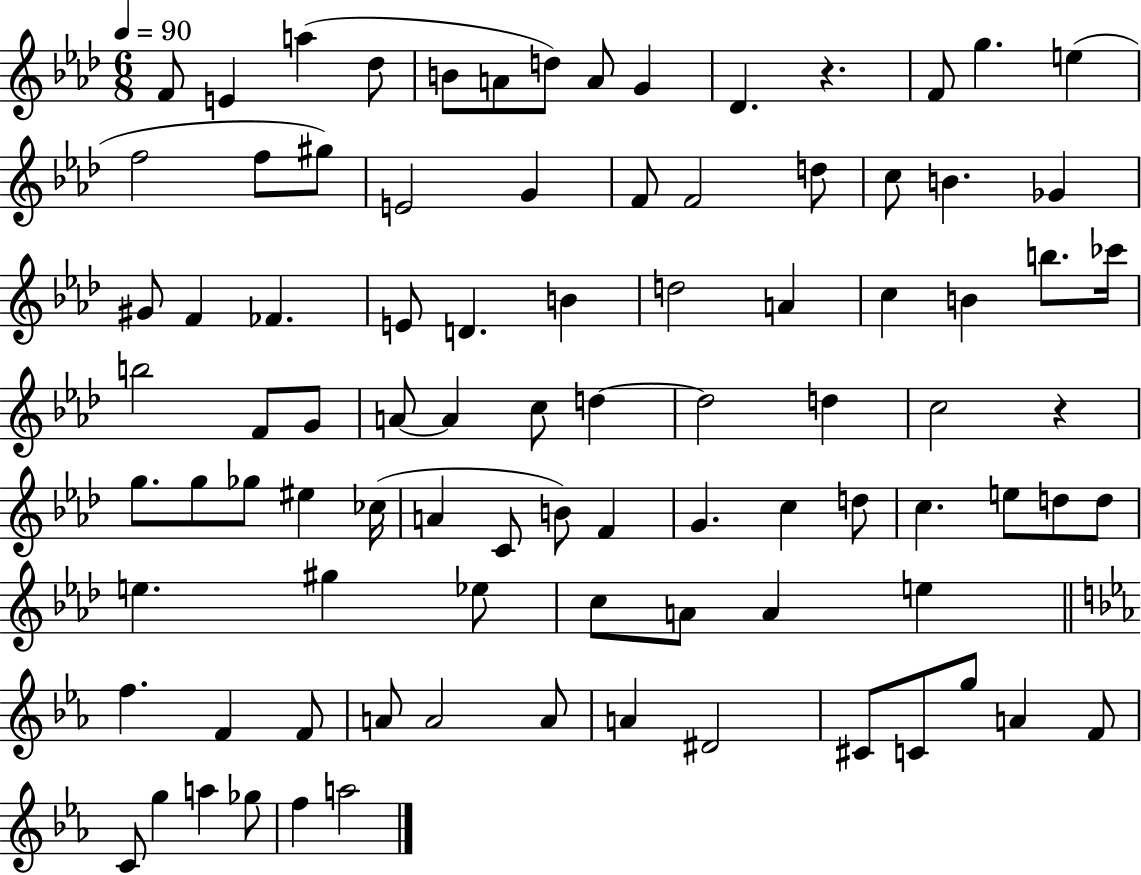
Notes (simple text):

F4/e E4/q A5/q Db5/e B4/e A4/e D5/e A4/e G4/q Db4/q. R/q. F4/e G5/q. E5/q F5/h F5/e G#5/e E4/h G4/q F4/e F4/h D5/e C5/e B4/q. Gb4/q G#4/e F4/q Fb4/q. E4/e D4/q. B4/q D5/h A4/q C5/q B4/q B5/e. Cb6/s B5/h F4/e G4/e A4/e A4/q C5/e D5/q D5/h D5/q C5/h R/q G5/e. G5/e Gb5/e E#5/q Cb5/s A4/q C4/e B4/e F4/q G4/q. C5/q D5/e C5/q. E5/e D5/e D5/e E5/q. G#5/q Eb5/e C5/e A4/e A4/q E5/q F5/q. F4/q F4/e A4/e A4/h A4/e A4/q D#4/h C#4/e C4/e G5/e A4/q F4/e C4/e G5/q A5/q Gb5/e F5/q A5/h